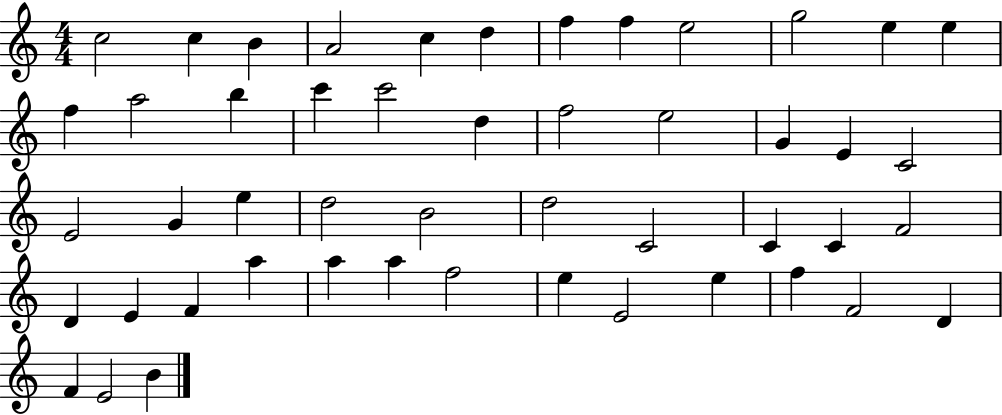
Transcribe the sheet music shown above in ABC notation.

X:1
T:
M:4/4
L:1/8
K:C
c4 c2 B2 | A4 c2 d2 | f2 f2 e4 | g4 e2 e2 |
f2 a4 b2 | c'2 c'4 d2 | f4 e4 | G2 E2 C4 |
E4 G2 e2 | d4 B4 | d4 C4 | C2 C2 F4 |
D2 E2 F2 a2 | a2 a2 f4 | e2 E4 e2 | f2 F4 D2 |
F2 E4 B2 |]